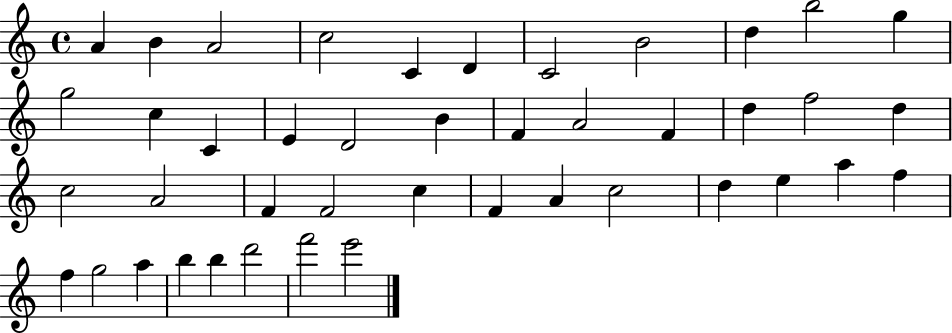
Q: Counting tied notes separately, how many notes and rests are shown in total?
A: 43